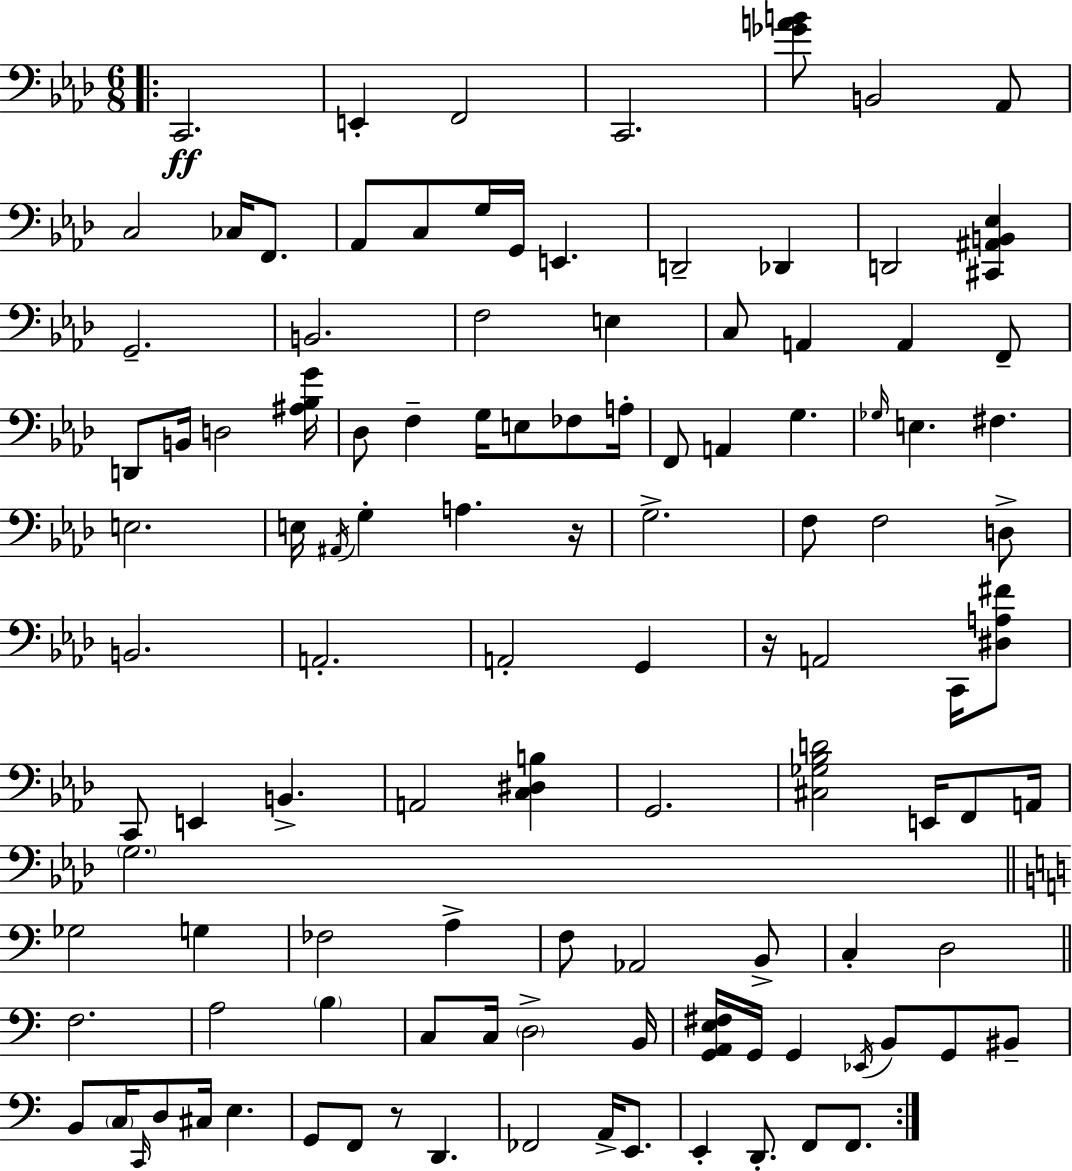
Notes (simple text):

C2/h. E2/q F2/h C2/h. [Gb4,A4,B4]/e B2/h Ab2/e C3/h Cb3/s F2/e. Ab2/e C3/e G3/s G2/s E2/q. D2/h Db2/q D2/h [C#2,A#2,B2,Eb3]/q G2/h. B2/h. F3/h E3/q C3/e A2/q A2/q F2/e D2/e B2/s D3/h [A#3,Bb3,G4]/s Db3/e F3/q G3/s E3/e Fb3/e A3/s F2/e A2/q G3/q. {Gb3/s} E3/q. F#3/q. E3/h. E3/s {A#2/s} G3/q A3/q. R/s G3/h. F3/e F3/h D3/e B2/h. A2/h. A2/h G2/q R/s A2/h C2/s [D#3,A3,F#4]/e C2/e E2/q B2/q. A2/h [C3,D#3,B3]/q G2/h. [C#3,Gb3,Bb3,D4]/h E2/s F2/e A2/s G3/h. Gb3/h G3/q Fb3/h A3/q F3/e Ab2/h B2/e C3/q D3/h F3/h. A3/h B3/q C3/e C3/s D3/h B2/s [G2,A2,E3,F#3]/s G2/s G2/q {Eb2/s} B2/e G2/e B#2/e B2/e C3/s {C2/s} D3/e C#3/s E3/q. G2/e F2/e R/e D2/q. Fb2/h A2/s E2/e. E2/q D2/e. F2/e F2/e.